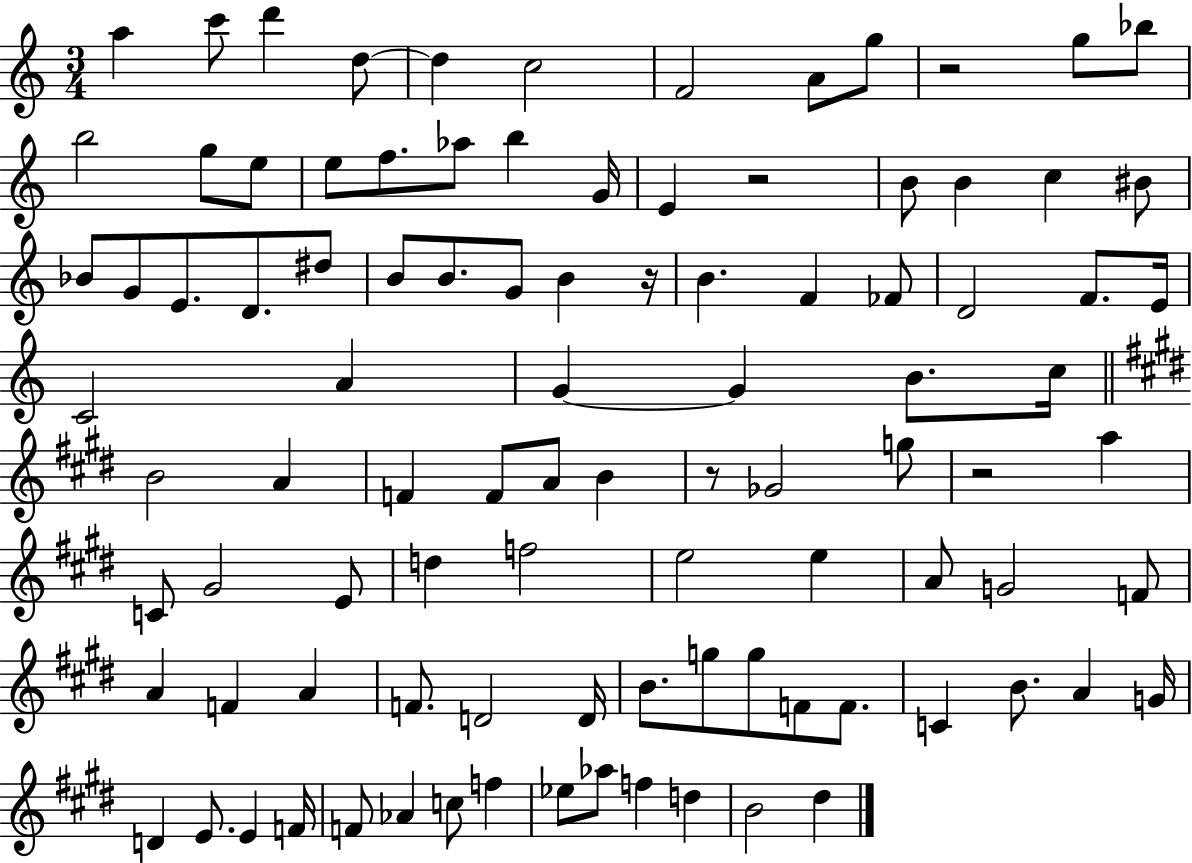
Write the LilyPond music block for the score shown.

{
  \clef treble
  \numericTimeSignature
  \time 3/4
  \key c \major
  a''4 c'''8 d'''4 d''8~ | d''4 c''2 | f'2 a'8 g''8 | r2 g''8 bes''8 | \break b''2 g''8 e''8 | e''8 f''8. aes''8 b''4 g'16 | e'4 r2 | b'8 b'4 c''4 bis'8 | \break bes'8 g'8 e'8. d'8. dis''8 | b'8 b'8. g'8 b'4 r16 | b'4. f'4 fes'8 | d'2 f'8. e'16 | \break c'2 a'4 | g'4~ g'4 b'8. c''16 | \bar "||" \break \key e \major b'2 a'4 | f'4 f'8 a'8 b'4 | r8 ges'2 g''8 | r2 a''4 | \break c'8 gis'2 e'8 | d''4 f''2 | e''2 e''4 | a'8 g'2 f'8 | \break a'4 f'4 a'4 | f'8. d'2 d'16 | b'8. g''8 g''8 f'8 f'8. | c'4 b'8. a'4 g'16 | \break d'4 e'8. e'4 f'16 | f'8 aes'4 c''8 f''4 | ees''8 aes''8 f''4 d''4 | b'2 dis''4 | \break \bar "|."
}